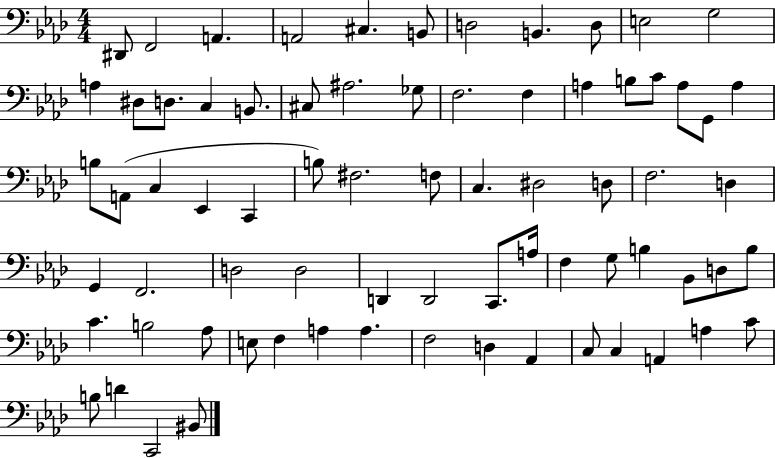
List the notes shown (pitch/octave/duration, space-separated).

D#2/e F2/h A2/q. A2/h C#3/q. B2/e D3/h B2/q. D3/e E3/h G3/h A3/q D#3/e D3/e. C3/q B2/e. C#3/e A#3/h. Gb3/e F3/h. F3/q A3/q B3/e C4/e A3/e G2/e A3/q B3/e A2/e C3/q Eb2/q C2/q B3/e F#3/h. F3/e C3/q. D#3/h D3/e F3/h. D3/q G2/q F2/h. D3/h D3/h D2/q D2/h C2/e. A3/s F3/q G3/e B3/q Bb2/e D3/e B3/e C4/q. B3/h Ab3/e E3/e F3/q A3/q A3/q. F3/h D3/q Ab2/q C3/e C3/q A2/q A3/q C4/e B3/e D4/q C2/h B#2/e